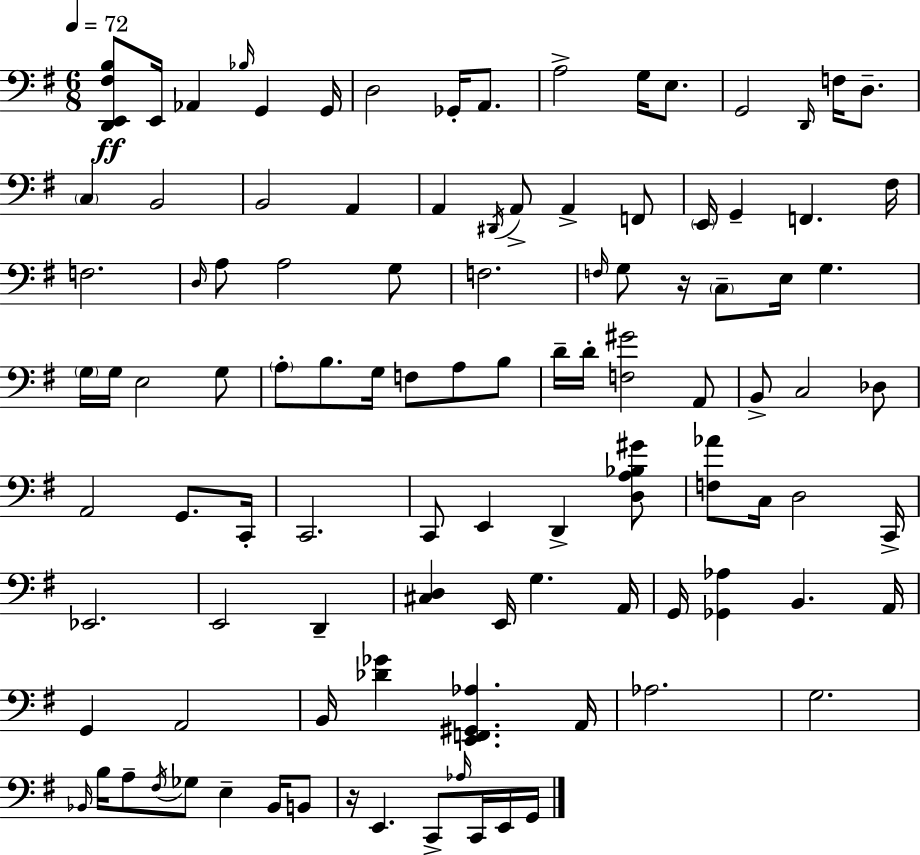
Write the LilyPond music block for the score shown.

{
  \clef bass
  \numericTimeSignature
  \time 6/8
  \key e \minor
  \tempo 4 = 72
  <d, e, fis b>8\ff e,16 aes,4 \grace { bes16 } g,4 g,16 | d2 ges,16-. a,8. | a2-> g16 e8. | g,2 \grace { d,16 } f16 d8.-- | \break \parenthesize c4 b,2 | b,2 a,4 | a,4 \acciaccatura { dis,16 } a,8-> a,4-> f,8 | \parenthesize e,16 g,4-- f,4. fis16 | \break f2. | \grace { d16 } a8 a2 g8 | f2. | \grace { f16 } g8 r16 \parenthesize c8-- e16 g4. | \break \parenthesize g16 g16 e2 g8 | \parenthesize a8-. b8. g16 f8 a8 b8 | d'16-- d'16-. <f gis'>2 a,8 | b,8-> c2 des8 | \break a,2 g,8. c,16-. | c,2. | c,8 e,4 d,4-> <d a bes gis'>8 | <f aes'>8 c16 d2 c,16-> | \break ees,2. | e,2 d,4-- | <cis d>4 e,16 g4. a,16 | g,16 <ges, aes>4 b,4. a,16 | \break g,4 a,2 | b,16 <des' ges'>4 <e, f, gis, aes>4. a,16 | aes2. | g2. | \break \grace { bes,16 } b16 a8-- \acciaccatura { fis16 } ges8 e4-- bes,16 b,8 | r16 e,4. c,8-> \grace { aes16 } c,16 e,16 g,16 | \bar "|."
}